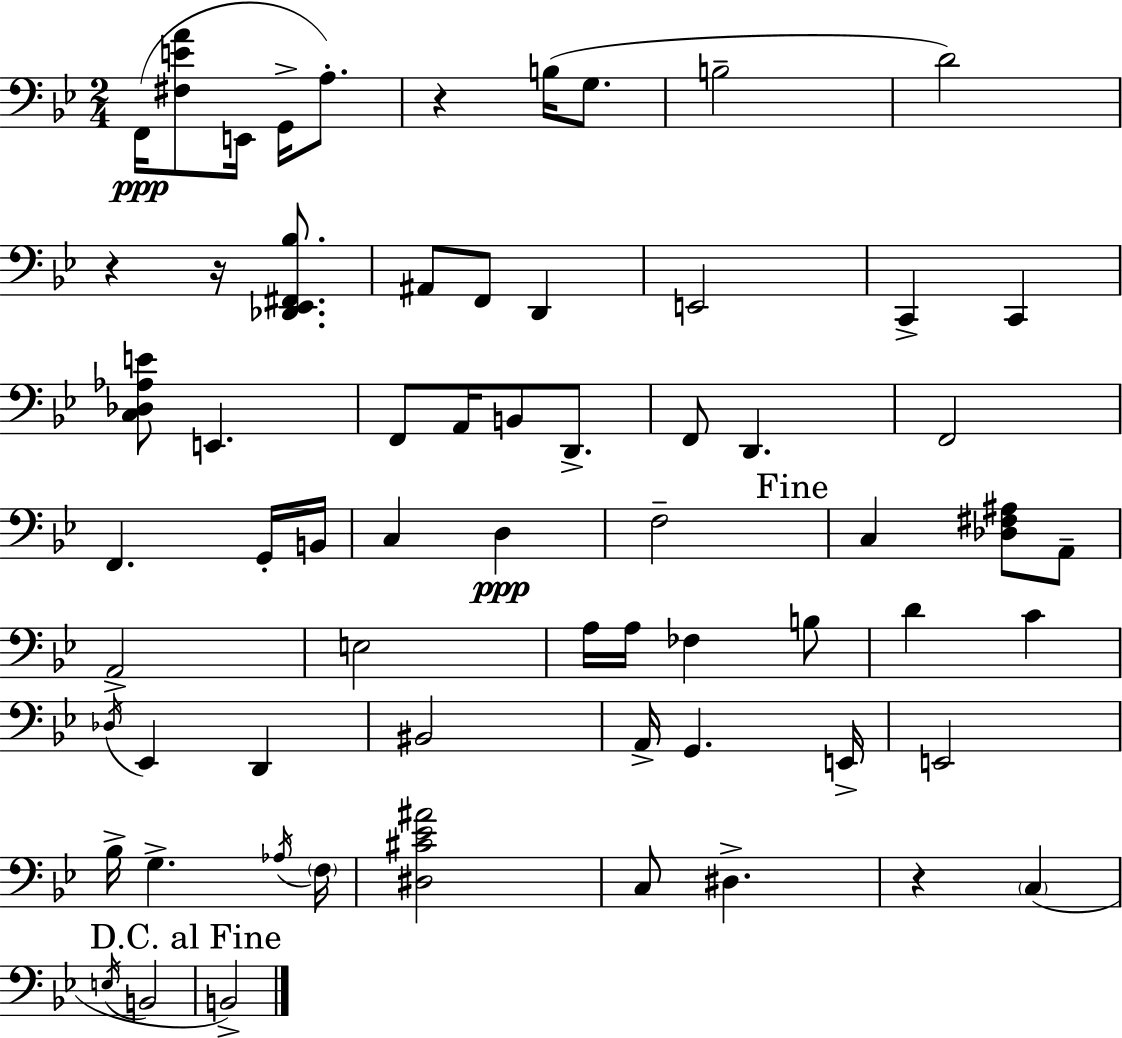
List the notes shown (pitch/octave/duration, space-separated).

F2/s [F#3,E4,A4]/e E2/s G2/s A3/e. R/q B3/s G3/e. B3/h D4/h R/q R/s [Db2,Eb2,F#2,Bb3]/e. A#2/e F2/e D2/q E2/h C2/q C2/q [C3,Db3,Ab3,E4]/e E2/q. F2/e A2/s B2/e D2/e. F2/e D2/q. F2/h F2/q. G2/s B2/s C3/q D3/q F3/h C3/q [Db3,F#3,A#3]/e A2/e A2/h E3/h A3/s A3/s Fb3/q B3/e D4/q C4/q {Db3/s} Eb2/q D2/q B#2/h A2/s G2/q. E2/s E2/h Bb3/s G3/q. {Ab3/s} F3/s [D#3,C#4,Eb4,A#4]/h C3/e D#3/q. R/q C3/q {E3/s} B2/h B2/h